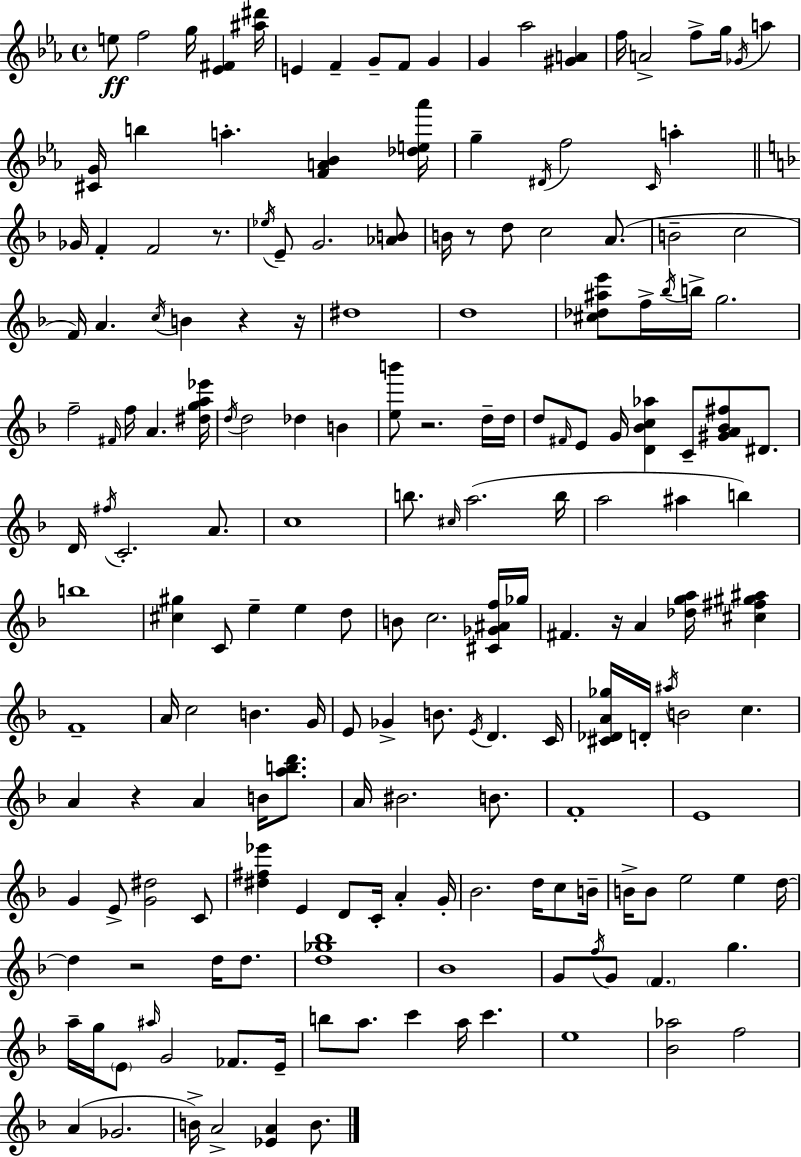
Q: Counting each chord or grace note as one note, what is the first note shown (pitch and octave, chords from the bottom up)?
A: E5